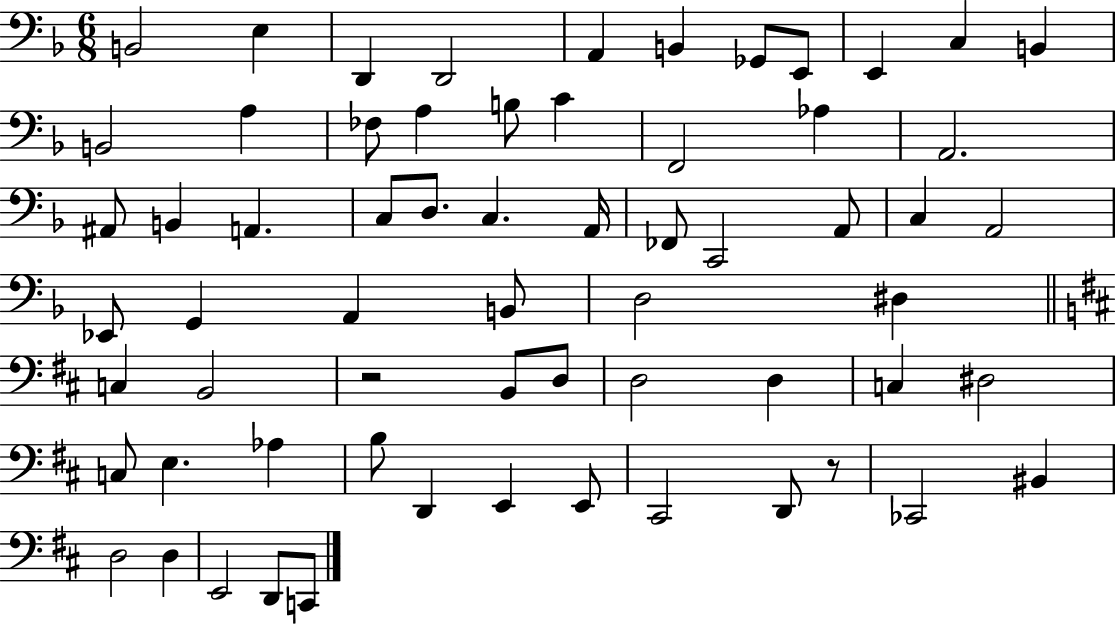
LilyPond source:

{
  \clef bass
  \numericTimeSignature
  \time 6/8
  \key f \major
  b,2 e4 | d,4 d,2 | a,4 b,4 ges,8 e,8 | e,4 c4 b,4 | \break b,2 a4 | fes8 a4 b8 c'4 | f,2 aes4 | a,2. | \break ais,8 b,4 a,4. | c8 d8. c4. a,16 | fes,8 c,2 a,8 | c4 a,2 | \break ees,8 g,4 a,4 b,8 | d2 dis4 | \bar "||" \break \key d \major c4 b,2 | r2 b,8 d8 | d2 d4 | c4 dis2 | \break c8 e4. aes4 | b8 d,4 e,4 e,8 | cis,2 d,8 r8 | ces,2 bis,4 | \break d2 d4 | e,2 d,8 c,8 | \bar "|."
}